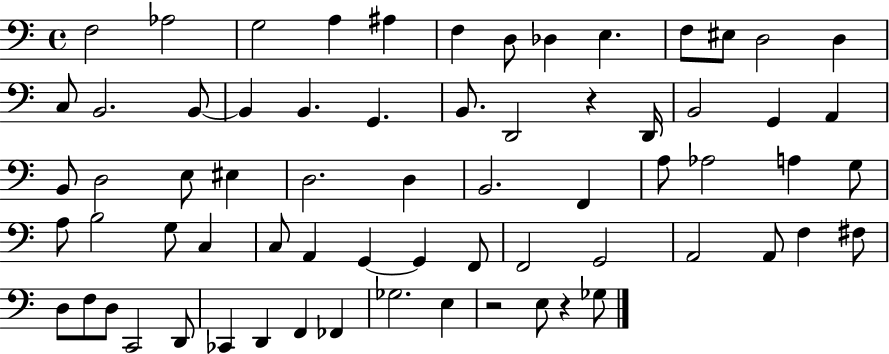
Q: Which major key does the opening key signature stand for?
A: C major